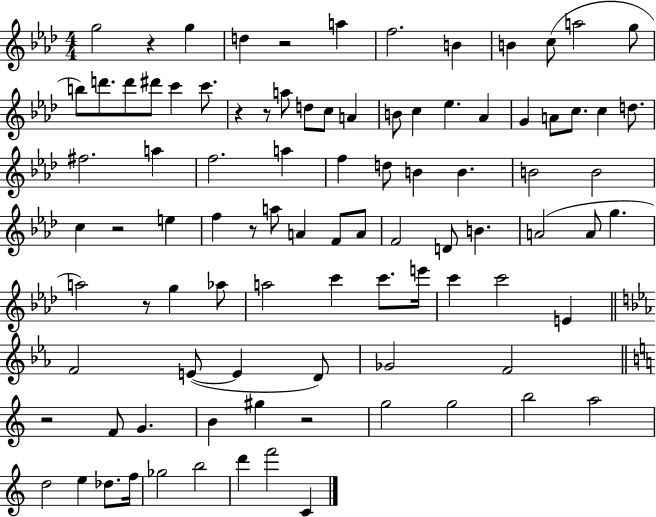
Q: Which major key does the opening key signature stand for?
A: Ab major